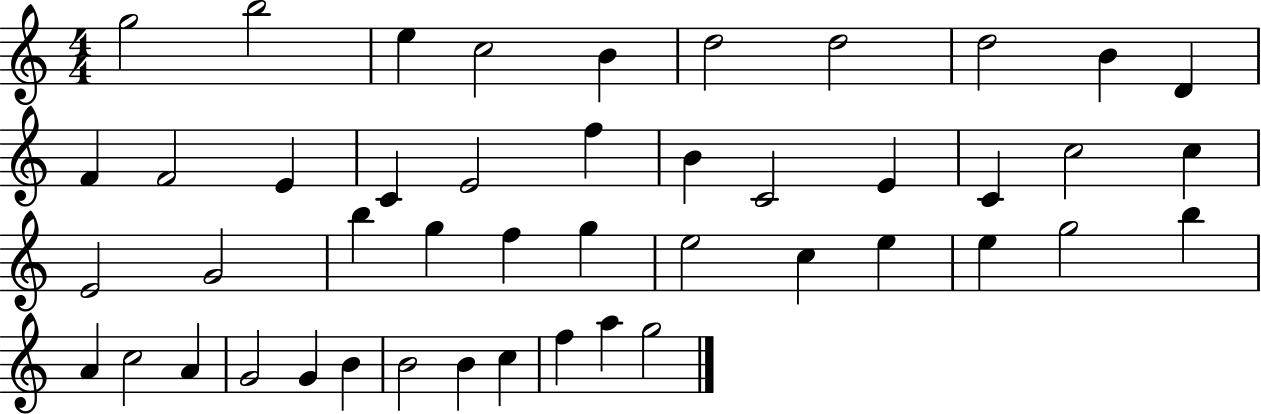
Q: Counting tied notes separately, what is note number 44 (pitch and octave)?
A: F5